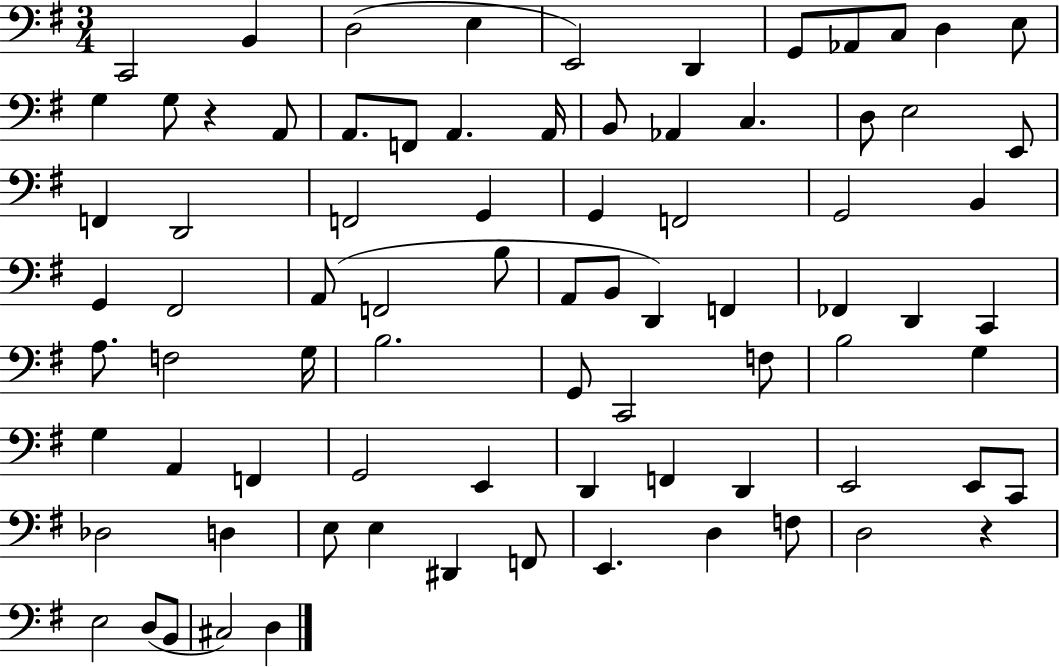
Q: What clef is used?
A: bass